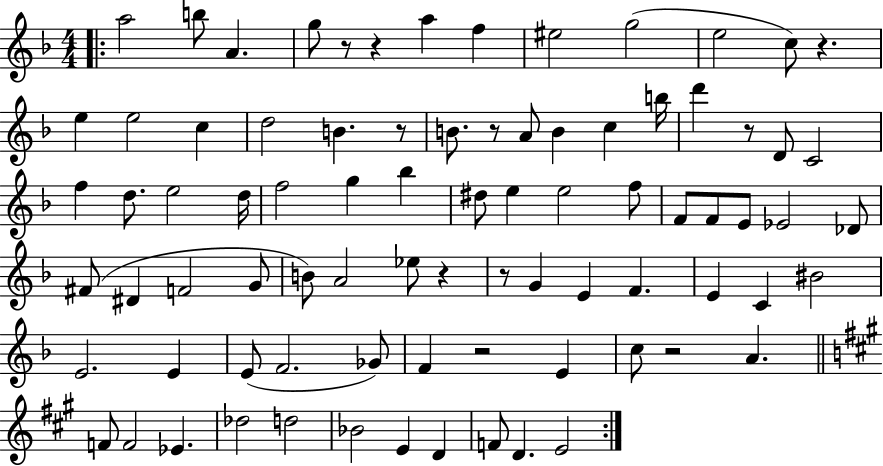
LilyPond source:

{
  \clef treble
  \numericTimeSignature
  \time 4/4
  \key f \major
  \repeat volta 2 { \bar ".|:" a''2 b''8 a'4. | g''8 r8 r4 a''4 f''4 | eis''2 g''2( | e''2 c''8) r4. | \break e''4 e''2 c''4 | d''2 b'4. r8 | b'8. r8 a'8 b'4 c''4 b''16 | d'''4 r8 d'8 c'2 | \break f''4 d''8. e''2 d''16 | f''2 g''4 bes''4 | dis''8 e''4 e''2 f''8 | f'8 f'8 e'8 ees'2 des'8 | \break fis'8( dis'4 f'2 g'8 | b'8) a'2 ees''8 r4 | r8 g'4 e'4 f'4. | e'4 c'4 bis'2 | \break e'2. e'4 | e'8( f'2. ges'8) | f'4 r2 e'4 | c''8 r2 a'4. | \break \bar "||" \break \key a \major f'8 f'2 ees'4. | des''2 d''2 | bes'2 e'4 d'4 | f'8 d'4. e'2 | \break }
}